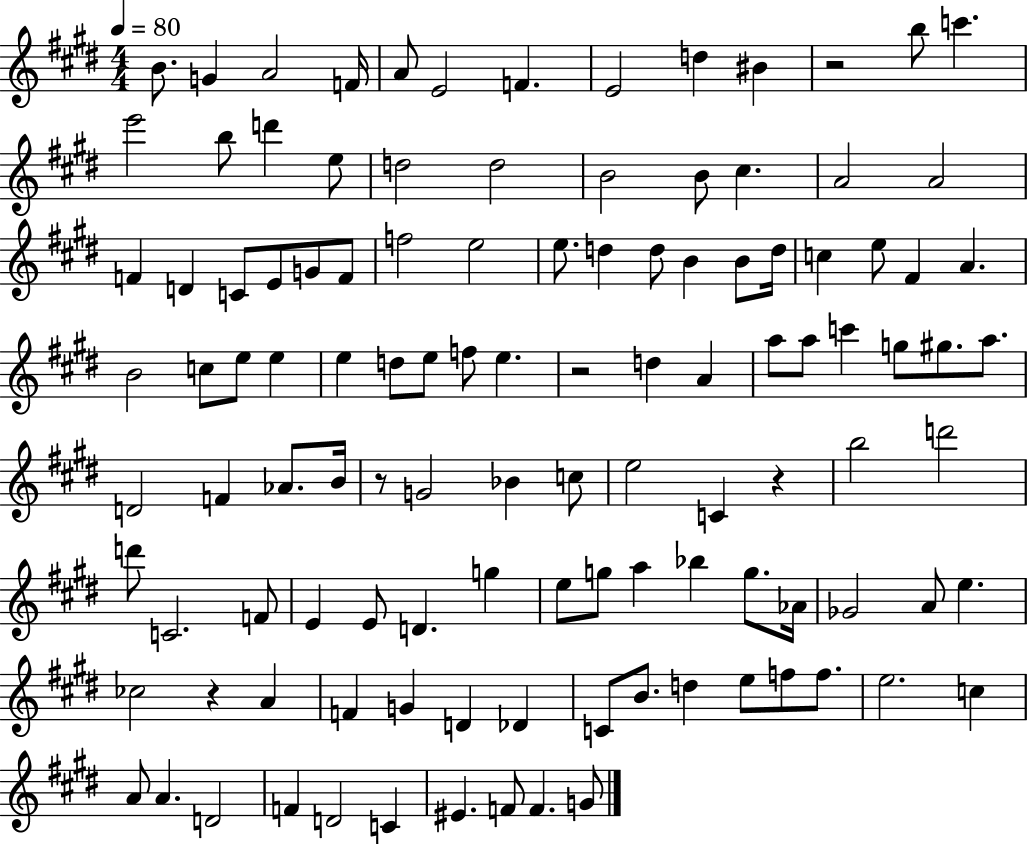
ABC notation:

X:1
T:
M:4/4
L:1/8
Q:1/4=80
K:E
B3/2 =G2 A4 =F/2 | A E4 =F3 | E4 =d2 ^B2 | z4 b =c'3 |
e'4 b =d'2 e | =d4 =d4 | B4 B c3 | A4 A4 |
=F2 =D2 =C E =G =F | =f4 e4 | e3/2 =d2 =d B2 B =d/2 | =c2 e F2 A3 |
B4 =c e e2 | e2 =d e =f e3 | z4 =d2 A2 | a a =c'2 =g ^g3/2 a3/2 |
=D4 =F2 _A3/2 B/2 | z =G4 _B2 =c | e4 =C2 z2 | b4 =d'4 |
=d' =C6 =F | E2 E =D3 =g2 | e =g a2 _b2 =g3/2 _A/2 | _G4 A e3 |
_c4 z2 A2 | =F2 =G2 =D2 _D2 | =C B3/2 =d2 e =f =f3/2 | e6 =c2 |
A A3 =D4 | =F2 =D4 =C2 | ^E3 =F =F3 =G |]